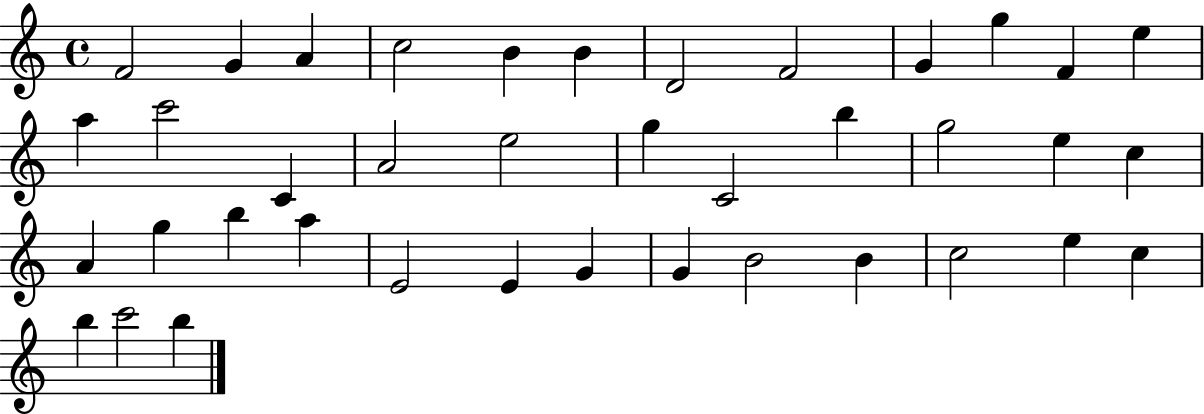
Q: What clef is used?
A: treble